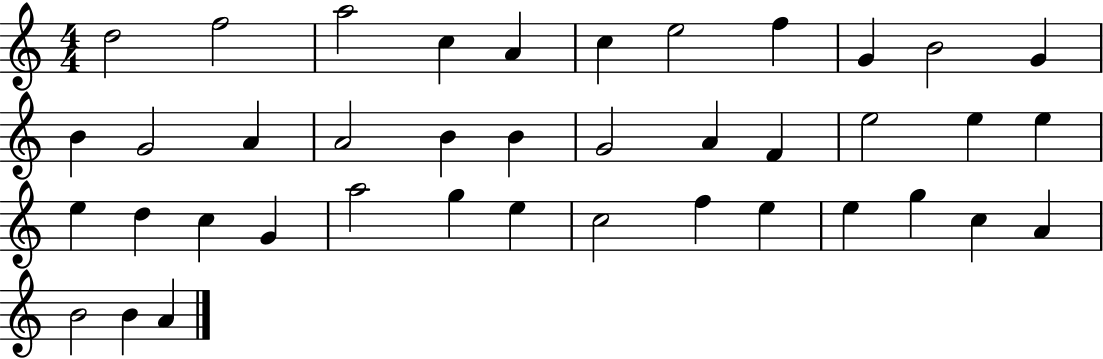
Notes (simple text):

D5/h F5/h A5/h C5/q A4/q C5/q E5/h F5/q G4/q B4/h G4/q B4/q G4/h A4/q A4/h B4/q B4/q G4/h A4/q F4/q E5/h E5/q E5/q E5/q D5/q C5/q G4/q A5/h G5/q E5/q C5/h F5/q E5/q E5/q G5/q C5/q A4/q B4/h B4/q A4/q